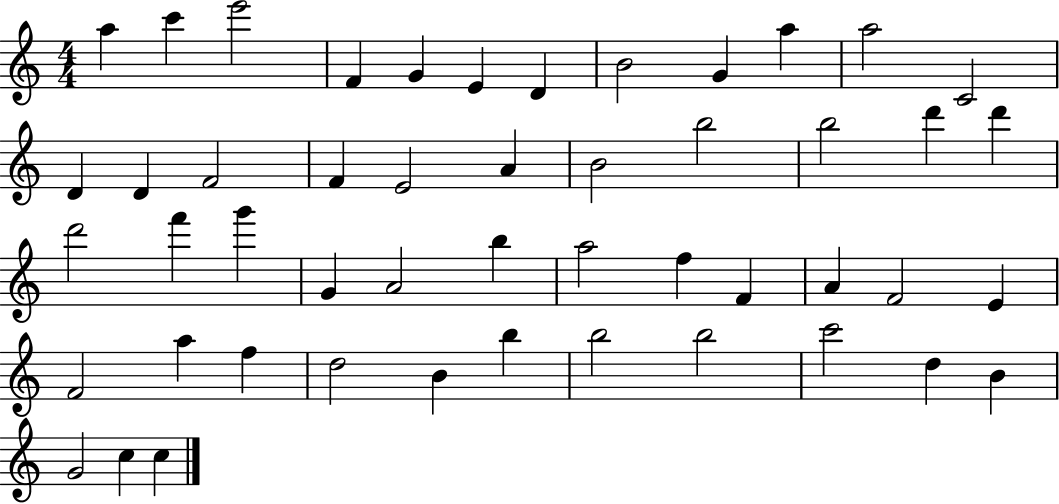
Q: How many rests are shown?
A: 0